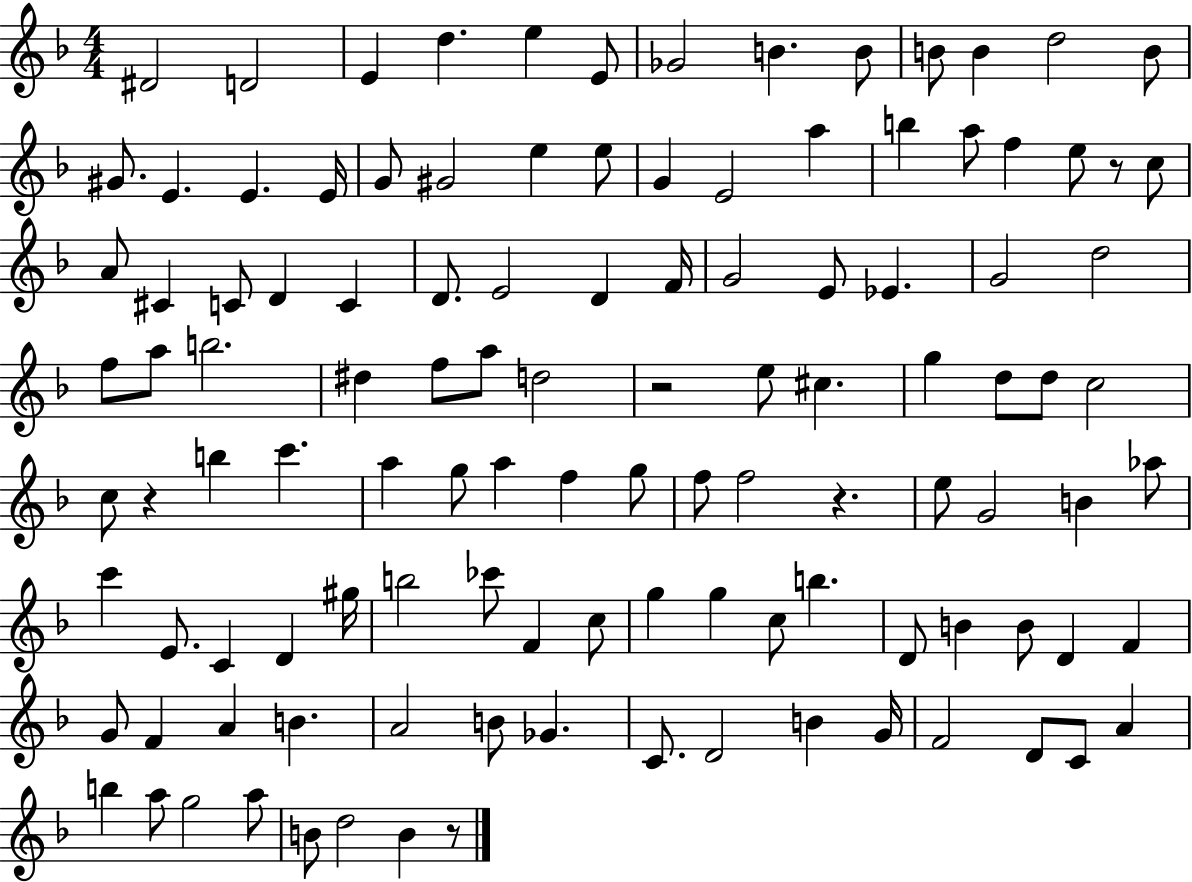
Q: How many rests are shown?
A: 5